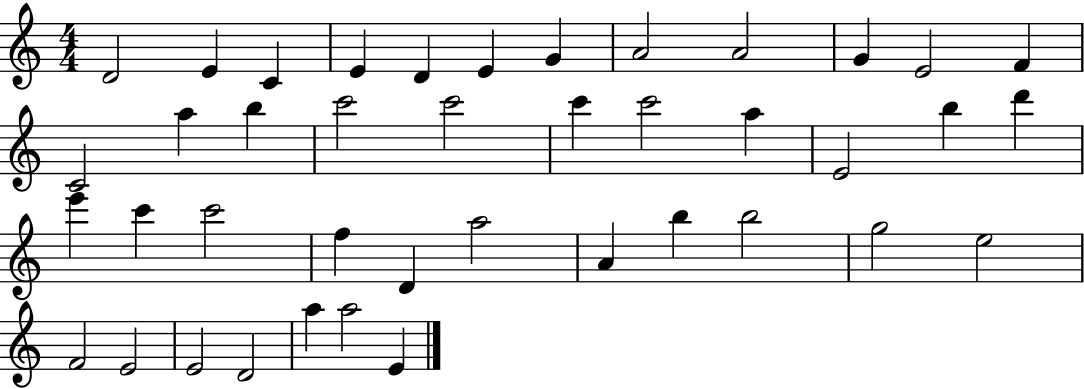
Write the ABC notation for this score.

X:1
T:
M:4/4
L:1/8
K:C
D4 E2 C2 | E2 D2 E2 G2 | A4 A4 | G2 E4 F2 |
C4 a2 b2 | c'4 c'4 | c'2 c'4 a2 | E4 b2 d'2 |
e'2 c'2 c'4 | f2 D2 a4 | A2 b2 b4 | g4 e4 |
F4 E4 | E4 D4 | a2 a4 E2 |]